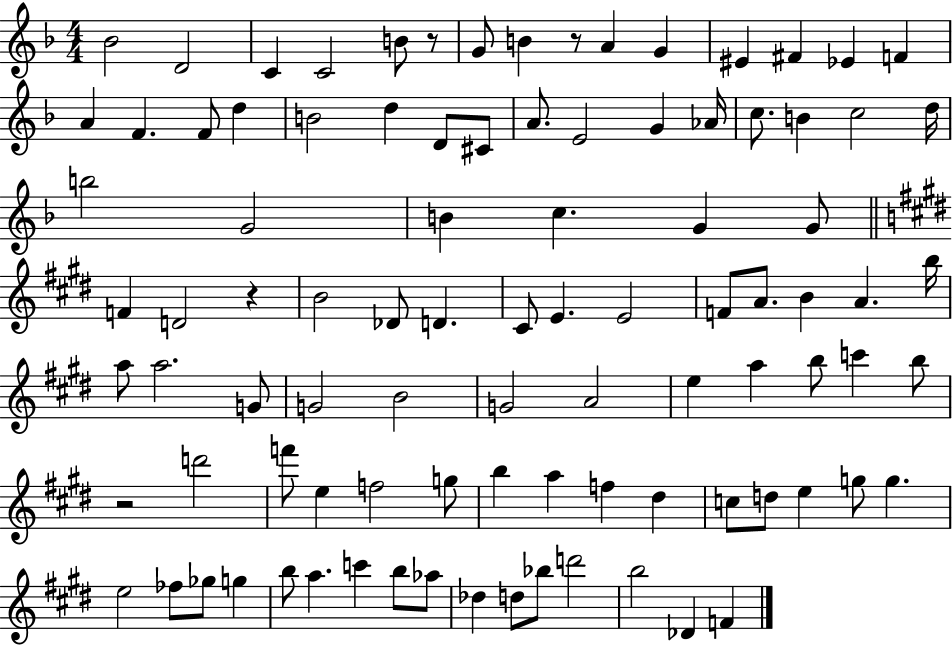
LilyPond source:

{
  \clef treble
  \numericTimeSignature
  \time 4/4
  \key f \major
  bes'2 d'2 | c'4 c'2 b'8 r8 | g'8 b'4 r8 a'4 g'4 | eis'4 fis'4 ees'4 f'4 | \break a'4 f'4. f'8 d''4 | b'2 d''4 d'8 cis'8 | a'8. e'2 g'4 aes'16 | c''8. b'4 c''2 d''16 | \break b''2 g'2 | b'4 c''4. g'4 g'8 | \bar "||" \break \key e \major f'4 d'2 r4 | b'2 des'8 d'4. | cis'8 e'4. e'2 | f'8 a'8. b'4 a'4. b''16 | \break a''8 a''2. g'8 | g'2 b'2 | g'2 a'2 | e''4 a''4 b''8 c'''4 b''8 | \break r2 d'''2 | f'''8 e''4 f''2 g''8 | b''4 a''4 f''4 dis''4 | c''8 d''8 e''4 g''8 g''4. | \break e''2 fes''8 ges''8 g''4 | b''8 a''4. c'''4 b''8 aes''8 | des''4 d''8 bes''8 d'''2 | b''2 des'4 f'4 | \break \bar "|."
}